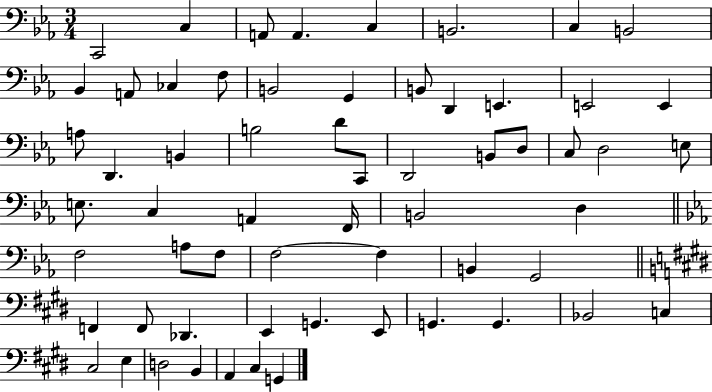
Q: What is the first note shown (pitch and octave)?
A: C2